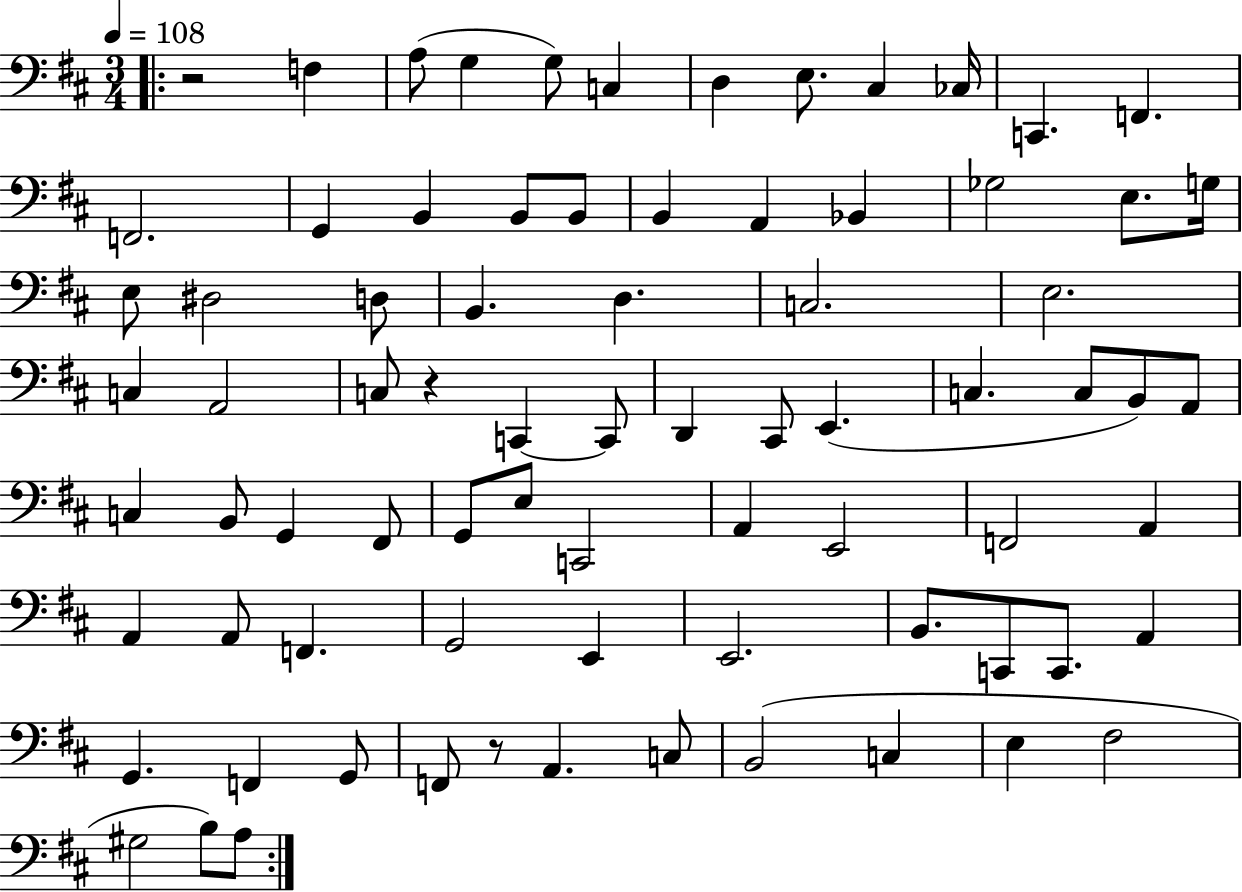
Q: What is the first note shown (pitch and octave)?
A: F3